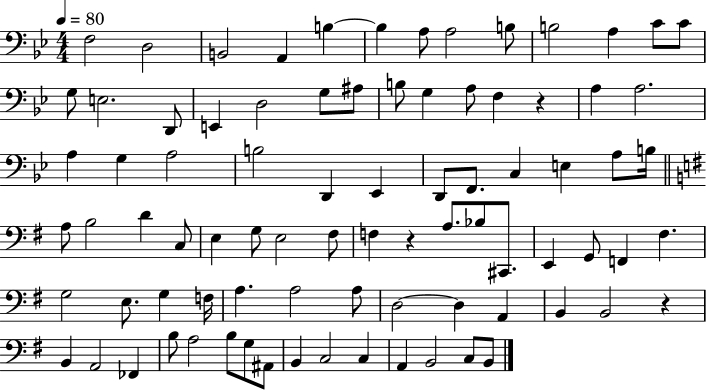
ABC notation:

X:1
T:
M:4/4
L:1/8
Q:1/4=80
K:Bb clef=bass
F,4 D,4 | =B,,4 A,,2 =B,2- | =B,2 A, A,4 =B, | =B,4 A,2 C C |
G, =E,6 D,, | =E,,2 D,4 G, ^A, | =B, G,2 A, F,2 z2 | A,2 A,6 |
A,2 G,2 A,4 | =B,4 D,,2 E,,2 | D,, F,,3/2 C,2 =E,2 A, =B,/2 ||
K:Em clef=bass
A, B,4 D2 C, | E,2 G, E,4 F, | =F,2 z2 A,3/2 _B, ^C,,3/2 | E,,2 G,, =F,,2 ^F,3 |
G,4 E,3/2 G,2 =F,/2 | A,3 A,4 A, | D,4- D,2 A,,2 | B,,2 B,,4 z2 |
B,,2 A,,4 _F,,2 | B, A,4 B, G, ^A,, | B,,2 C,4 C,2 | A,,2 B,,4 C, B,, |]